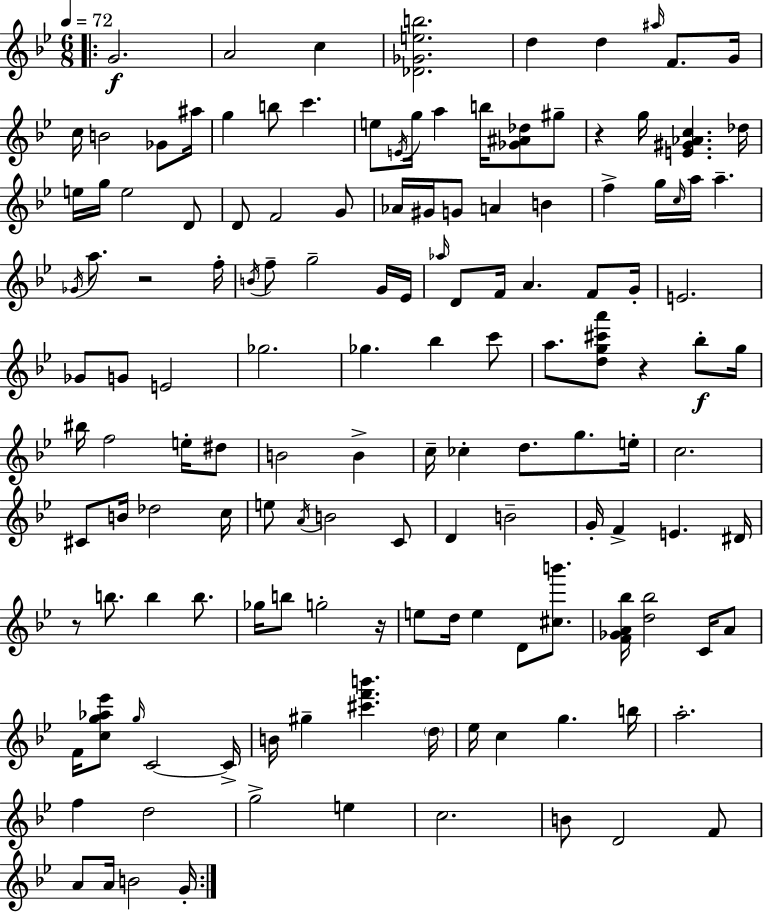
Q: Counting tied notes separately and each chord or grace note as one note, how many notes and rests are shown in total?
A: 141